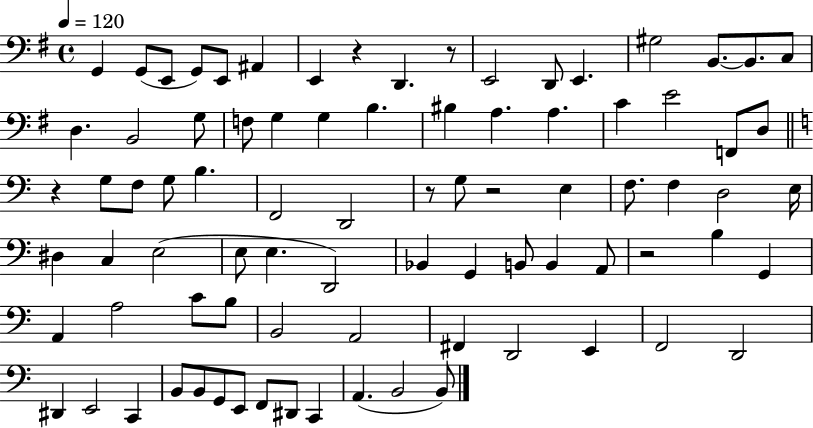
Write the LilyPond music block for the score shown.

{
  \clef bass
  \time 4/4
  \defaultTimeSignature
  \key g \major
  \tempo 4 = 120
  g,4 g,8( e,8 g,8) e,8 ais,4 | e,4 r4 d,4. r8 | e,2 d,8 e,4. | gis2 b,8.~ b,8. c8 | \break d4. b,2 g8 | f8 g4 g4 b4. | bis4 a4. a4. | c'4 e'2 f,8 d8 | \break \bar "||" \break \key c \major r4 g8 f8 g8 b4. | f,2 d,2 | r8 g8 r2 e4 | f8. f4 d2 e16 | \break dis4 c4 e2( | e8 e4. d,2) | bes,4 g,4 b,8 b,4 a,8 | r2 b4 g,4 | \break a,4 a2 c'8 b8 | b,2 a,2 | fis,4 d,2 e,4 | f,2 d,2 | \break dis,4 e,2 c,4 | b,8 b,8 g,8 e,8 f,8 dis,8 c,4 | a,4.( b,2 b,8) | \bar "|."
}